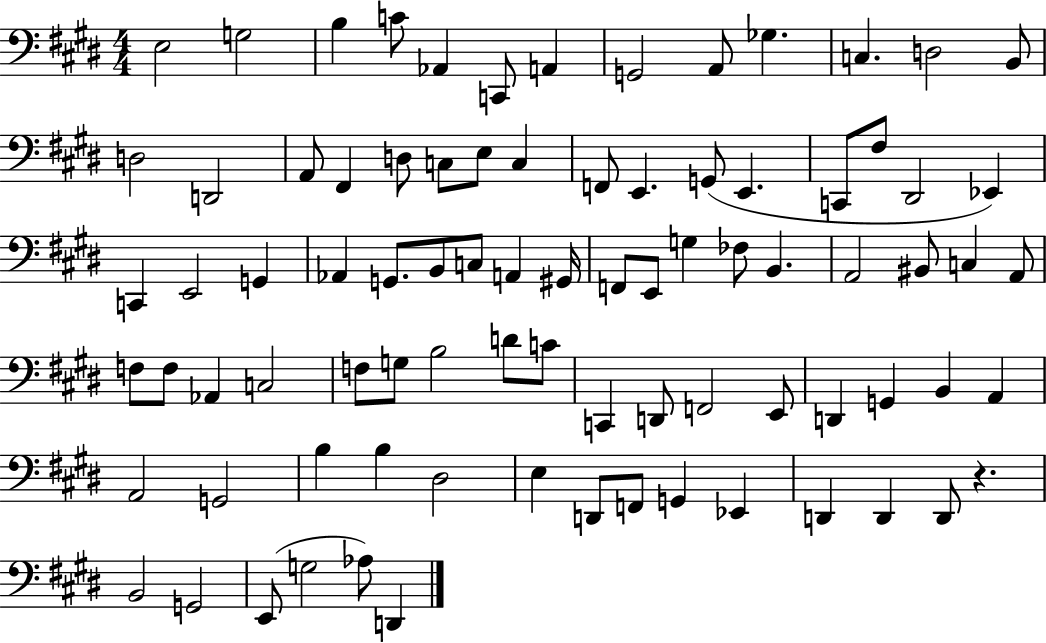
{
  \clef bass
  \numericTimeSignature
  \time 4/4
  \key e \major
  e2 g2 | b4 c'8 aes,4 c,8 a,4 | g,2 a,8 ges4. | c4. d2 b,8 | \break d2 d,2 | a,8 fis,4 d8 c8 e8 c4 | f,8 e,4. g,8( e,4. | c,8 fis8 dis,2 ees,4) | \break c,4 e,2 g,4 | aes,4 g,8. b,8 c8 a,4 gis,16 | f,8 e,8 g4 fes8 b,4. | a,2 bis,8 c4 a,8 | \break f8 f8 aes,4 c2 | f8 g8 b2 d'8 c'8 | c,4 d,8 f,2 e,8 | d,4 g,4 b,4 a,4 | \break a,2 g,2 | b4 b4 dis2 | e4 d,8 f,8 g,4 ees,4 | d,4 d,4 d,8 r4. | \break b,2 g,2 | e,8( g2 aes8) d,4 | \bar "|."
}